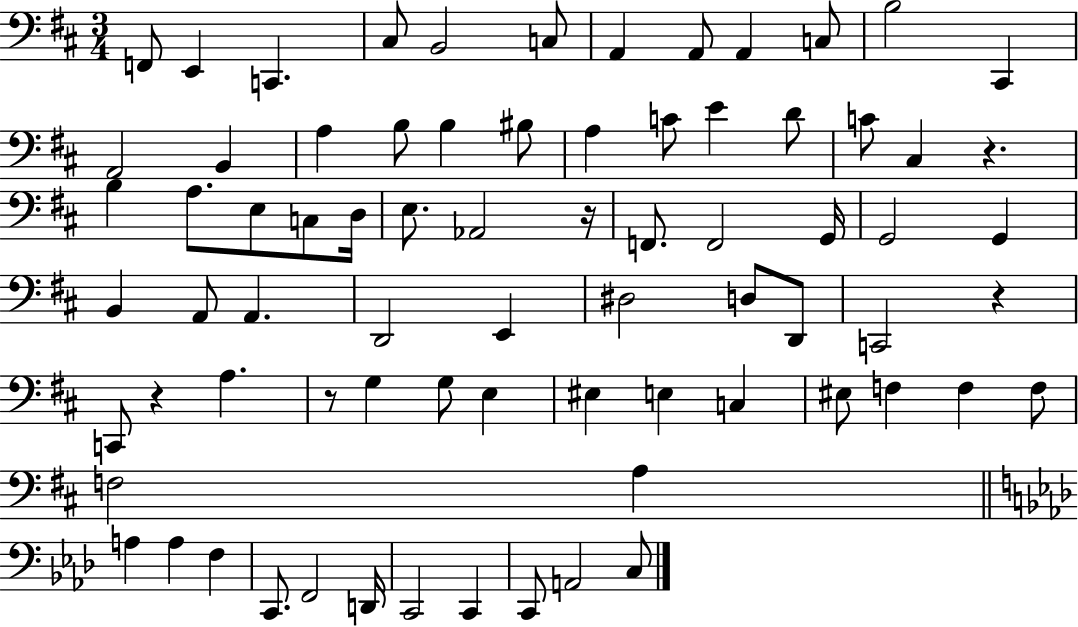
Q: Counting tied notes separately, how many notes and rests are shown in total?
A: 75